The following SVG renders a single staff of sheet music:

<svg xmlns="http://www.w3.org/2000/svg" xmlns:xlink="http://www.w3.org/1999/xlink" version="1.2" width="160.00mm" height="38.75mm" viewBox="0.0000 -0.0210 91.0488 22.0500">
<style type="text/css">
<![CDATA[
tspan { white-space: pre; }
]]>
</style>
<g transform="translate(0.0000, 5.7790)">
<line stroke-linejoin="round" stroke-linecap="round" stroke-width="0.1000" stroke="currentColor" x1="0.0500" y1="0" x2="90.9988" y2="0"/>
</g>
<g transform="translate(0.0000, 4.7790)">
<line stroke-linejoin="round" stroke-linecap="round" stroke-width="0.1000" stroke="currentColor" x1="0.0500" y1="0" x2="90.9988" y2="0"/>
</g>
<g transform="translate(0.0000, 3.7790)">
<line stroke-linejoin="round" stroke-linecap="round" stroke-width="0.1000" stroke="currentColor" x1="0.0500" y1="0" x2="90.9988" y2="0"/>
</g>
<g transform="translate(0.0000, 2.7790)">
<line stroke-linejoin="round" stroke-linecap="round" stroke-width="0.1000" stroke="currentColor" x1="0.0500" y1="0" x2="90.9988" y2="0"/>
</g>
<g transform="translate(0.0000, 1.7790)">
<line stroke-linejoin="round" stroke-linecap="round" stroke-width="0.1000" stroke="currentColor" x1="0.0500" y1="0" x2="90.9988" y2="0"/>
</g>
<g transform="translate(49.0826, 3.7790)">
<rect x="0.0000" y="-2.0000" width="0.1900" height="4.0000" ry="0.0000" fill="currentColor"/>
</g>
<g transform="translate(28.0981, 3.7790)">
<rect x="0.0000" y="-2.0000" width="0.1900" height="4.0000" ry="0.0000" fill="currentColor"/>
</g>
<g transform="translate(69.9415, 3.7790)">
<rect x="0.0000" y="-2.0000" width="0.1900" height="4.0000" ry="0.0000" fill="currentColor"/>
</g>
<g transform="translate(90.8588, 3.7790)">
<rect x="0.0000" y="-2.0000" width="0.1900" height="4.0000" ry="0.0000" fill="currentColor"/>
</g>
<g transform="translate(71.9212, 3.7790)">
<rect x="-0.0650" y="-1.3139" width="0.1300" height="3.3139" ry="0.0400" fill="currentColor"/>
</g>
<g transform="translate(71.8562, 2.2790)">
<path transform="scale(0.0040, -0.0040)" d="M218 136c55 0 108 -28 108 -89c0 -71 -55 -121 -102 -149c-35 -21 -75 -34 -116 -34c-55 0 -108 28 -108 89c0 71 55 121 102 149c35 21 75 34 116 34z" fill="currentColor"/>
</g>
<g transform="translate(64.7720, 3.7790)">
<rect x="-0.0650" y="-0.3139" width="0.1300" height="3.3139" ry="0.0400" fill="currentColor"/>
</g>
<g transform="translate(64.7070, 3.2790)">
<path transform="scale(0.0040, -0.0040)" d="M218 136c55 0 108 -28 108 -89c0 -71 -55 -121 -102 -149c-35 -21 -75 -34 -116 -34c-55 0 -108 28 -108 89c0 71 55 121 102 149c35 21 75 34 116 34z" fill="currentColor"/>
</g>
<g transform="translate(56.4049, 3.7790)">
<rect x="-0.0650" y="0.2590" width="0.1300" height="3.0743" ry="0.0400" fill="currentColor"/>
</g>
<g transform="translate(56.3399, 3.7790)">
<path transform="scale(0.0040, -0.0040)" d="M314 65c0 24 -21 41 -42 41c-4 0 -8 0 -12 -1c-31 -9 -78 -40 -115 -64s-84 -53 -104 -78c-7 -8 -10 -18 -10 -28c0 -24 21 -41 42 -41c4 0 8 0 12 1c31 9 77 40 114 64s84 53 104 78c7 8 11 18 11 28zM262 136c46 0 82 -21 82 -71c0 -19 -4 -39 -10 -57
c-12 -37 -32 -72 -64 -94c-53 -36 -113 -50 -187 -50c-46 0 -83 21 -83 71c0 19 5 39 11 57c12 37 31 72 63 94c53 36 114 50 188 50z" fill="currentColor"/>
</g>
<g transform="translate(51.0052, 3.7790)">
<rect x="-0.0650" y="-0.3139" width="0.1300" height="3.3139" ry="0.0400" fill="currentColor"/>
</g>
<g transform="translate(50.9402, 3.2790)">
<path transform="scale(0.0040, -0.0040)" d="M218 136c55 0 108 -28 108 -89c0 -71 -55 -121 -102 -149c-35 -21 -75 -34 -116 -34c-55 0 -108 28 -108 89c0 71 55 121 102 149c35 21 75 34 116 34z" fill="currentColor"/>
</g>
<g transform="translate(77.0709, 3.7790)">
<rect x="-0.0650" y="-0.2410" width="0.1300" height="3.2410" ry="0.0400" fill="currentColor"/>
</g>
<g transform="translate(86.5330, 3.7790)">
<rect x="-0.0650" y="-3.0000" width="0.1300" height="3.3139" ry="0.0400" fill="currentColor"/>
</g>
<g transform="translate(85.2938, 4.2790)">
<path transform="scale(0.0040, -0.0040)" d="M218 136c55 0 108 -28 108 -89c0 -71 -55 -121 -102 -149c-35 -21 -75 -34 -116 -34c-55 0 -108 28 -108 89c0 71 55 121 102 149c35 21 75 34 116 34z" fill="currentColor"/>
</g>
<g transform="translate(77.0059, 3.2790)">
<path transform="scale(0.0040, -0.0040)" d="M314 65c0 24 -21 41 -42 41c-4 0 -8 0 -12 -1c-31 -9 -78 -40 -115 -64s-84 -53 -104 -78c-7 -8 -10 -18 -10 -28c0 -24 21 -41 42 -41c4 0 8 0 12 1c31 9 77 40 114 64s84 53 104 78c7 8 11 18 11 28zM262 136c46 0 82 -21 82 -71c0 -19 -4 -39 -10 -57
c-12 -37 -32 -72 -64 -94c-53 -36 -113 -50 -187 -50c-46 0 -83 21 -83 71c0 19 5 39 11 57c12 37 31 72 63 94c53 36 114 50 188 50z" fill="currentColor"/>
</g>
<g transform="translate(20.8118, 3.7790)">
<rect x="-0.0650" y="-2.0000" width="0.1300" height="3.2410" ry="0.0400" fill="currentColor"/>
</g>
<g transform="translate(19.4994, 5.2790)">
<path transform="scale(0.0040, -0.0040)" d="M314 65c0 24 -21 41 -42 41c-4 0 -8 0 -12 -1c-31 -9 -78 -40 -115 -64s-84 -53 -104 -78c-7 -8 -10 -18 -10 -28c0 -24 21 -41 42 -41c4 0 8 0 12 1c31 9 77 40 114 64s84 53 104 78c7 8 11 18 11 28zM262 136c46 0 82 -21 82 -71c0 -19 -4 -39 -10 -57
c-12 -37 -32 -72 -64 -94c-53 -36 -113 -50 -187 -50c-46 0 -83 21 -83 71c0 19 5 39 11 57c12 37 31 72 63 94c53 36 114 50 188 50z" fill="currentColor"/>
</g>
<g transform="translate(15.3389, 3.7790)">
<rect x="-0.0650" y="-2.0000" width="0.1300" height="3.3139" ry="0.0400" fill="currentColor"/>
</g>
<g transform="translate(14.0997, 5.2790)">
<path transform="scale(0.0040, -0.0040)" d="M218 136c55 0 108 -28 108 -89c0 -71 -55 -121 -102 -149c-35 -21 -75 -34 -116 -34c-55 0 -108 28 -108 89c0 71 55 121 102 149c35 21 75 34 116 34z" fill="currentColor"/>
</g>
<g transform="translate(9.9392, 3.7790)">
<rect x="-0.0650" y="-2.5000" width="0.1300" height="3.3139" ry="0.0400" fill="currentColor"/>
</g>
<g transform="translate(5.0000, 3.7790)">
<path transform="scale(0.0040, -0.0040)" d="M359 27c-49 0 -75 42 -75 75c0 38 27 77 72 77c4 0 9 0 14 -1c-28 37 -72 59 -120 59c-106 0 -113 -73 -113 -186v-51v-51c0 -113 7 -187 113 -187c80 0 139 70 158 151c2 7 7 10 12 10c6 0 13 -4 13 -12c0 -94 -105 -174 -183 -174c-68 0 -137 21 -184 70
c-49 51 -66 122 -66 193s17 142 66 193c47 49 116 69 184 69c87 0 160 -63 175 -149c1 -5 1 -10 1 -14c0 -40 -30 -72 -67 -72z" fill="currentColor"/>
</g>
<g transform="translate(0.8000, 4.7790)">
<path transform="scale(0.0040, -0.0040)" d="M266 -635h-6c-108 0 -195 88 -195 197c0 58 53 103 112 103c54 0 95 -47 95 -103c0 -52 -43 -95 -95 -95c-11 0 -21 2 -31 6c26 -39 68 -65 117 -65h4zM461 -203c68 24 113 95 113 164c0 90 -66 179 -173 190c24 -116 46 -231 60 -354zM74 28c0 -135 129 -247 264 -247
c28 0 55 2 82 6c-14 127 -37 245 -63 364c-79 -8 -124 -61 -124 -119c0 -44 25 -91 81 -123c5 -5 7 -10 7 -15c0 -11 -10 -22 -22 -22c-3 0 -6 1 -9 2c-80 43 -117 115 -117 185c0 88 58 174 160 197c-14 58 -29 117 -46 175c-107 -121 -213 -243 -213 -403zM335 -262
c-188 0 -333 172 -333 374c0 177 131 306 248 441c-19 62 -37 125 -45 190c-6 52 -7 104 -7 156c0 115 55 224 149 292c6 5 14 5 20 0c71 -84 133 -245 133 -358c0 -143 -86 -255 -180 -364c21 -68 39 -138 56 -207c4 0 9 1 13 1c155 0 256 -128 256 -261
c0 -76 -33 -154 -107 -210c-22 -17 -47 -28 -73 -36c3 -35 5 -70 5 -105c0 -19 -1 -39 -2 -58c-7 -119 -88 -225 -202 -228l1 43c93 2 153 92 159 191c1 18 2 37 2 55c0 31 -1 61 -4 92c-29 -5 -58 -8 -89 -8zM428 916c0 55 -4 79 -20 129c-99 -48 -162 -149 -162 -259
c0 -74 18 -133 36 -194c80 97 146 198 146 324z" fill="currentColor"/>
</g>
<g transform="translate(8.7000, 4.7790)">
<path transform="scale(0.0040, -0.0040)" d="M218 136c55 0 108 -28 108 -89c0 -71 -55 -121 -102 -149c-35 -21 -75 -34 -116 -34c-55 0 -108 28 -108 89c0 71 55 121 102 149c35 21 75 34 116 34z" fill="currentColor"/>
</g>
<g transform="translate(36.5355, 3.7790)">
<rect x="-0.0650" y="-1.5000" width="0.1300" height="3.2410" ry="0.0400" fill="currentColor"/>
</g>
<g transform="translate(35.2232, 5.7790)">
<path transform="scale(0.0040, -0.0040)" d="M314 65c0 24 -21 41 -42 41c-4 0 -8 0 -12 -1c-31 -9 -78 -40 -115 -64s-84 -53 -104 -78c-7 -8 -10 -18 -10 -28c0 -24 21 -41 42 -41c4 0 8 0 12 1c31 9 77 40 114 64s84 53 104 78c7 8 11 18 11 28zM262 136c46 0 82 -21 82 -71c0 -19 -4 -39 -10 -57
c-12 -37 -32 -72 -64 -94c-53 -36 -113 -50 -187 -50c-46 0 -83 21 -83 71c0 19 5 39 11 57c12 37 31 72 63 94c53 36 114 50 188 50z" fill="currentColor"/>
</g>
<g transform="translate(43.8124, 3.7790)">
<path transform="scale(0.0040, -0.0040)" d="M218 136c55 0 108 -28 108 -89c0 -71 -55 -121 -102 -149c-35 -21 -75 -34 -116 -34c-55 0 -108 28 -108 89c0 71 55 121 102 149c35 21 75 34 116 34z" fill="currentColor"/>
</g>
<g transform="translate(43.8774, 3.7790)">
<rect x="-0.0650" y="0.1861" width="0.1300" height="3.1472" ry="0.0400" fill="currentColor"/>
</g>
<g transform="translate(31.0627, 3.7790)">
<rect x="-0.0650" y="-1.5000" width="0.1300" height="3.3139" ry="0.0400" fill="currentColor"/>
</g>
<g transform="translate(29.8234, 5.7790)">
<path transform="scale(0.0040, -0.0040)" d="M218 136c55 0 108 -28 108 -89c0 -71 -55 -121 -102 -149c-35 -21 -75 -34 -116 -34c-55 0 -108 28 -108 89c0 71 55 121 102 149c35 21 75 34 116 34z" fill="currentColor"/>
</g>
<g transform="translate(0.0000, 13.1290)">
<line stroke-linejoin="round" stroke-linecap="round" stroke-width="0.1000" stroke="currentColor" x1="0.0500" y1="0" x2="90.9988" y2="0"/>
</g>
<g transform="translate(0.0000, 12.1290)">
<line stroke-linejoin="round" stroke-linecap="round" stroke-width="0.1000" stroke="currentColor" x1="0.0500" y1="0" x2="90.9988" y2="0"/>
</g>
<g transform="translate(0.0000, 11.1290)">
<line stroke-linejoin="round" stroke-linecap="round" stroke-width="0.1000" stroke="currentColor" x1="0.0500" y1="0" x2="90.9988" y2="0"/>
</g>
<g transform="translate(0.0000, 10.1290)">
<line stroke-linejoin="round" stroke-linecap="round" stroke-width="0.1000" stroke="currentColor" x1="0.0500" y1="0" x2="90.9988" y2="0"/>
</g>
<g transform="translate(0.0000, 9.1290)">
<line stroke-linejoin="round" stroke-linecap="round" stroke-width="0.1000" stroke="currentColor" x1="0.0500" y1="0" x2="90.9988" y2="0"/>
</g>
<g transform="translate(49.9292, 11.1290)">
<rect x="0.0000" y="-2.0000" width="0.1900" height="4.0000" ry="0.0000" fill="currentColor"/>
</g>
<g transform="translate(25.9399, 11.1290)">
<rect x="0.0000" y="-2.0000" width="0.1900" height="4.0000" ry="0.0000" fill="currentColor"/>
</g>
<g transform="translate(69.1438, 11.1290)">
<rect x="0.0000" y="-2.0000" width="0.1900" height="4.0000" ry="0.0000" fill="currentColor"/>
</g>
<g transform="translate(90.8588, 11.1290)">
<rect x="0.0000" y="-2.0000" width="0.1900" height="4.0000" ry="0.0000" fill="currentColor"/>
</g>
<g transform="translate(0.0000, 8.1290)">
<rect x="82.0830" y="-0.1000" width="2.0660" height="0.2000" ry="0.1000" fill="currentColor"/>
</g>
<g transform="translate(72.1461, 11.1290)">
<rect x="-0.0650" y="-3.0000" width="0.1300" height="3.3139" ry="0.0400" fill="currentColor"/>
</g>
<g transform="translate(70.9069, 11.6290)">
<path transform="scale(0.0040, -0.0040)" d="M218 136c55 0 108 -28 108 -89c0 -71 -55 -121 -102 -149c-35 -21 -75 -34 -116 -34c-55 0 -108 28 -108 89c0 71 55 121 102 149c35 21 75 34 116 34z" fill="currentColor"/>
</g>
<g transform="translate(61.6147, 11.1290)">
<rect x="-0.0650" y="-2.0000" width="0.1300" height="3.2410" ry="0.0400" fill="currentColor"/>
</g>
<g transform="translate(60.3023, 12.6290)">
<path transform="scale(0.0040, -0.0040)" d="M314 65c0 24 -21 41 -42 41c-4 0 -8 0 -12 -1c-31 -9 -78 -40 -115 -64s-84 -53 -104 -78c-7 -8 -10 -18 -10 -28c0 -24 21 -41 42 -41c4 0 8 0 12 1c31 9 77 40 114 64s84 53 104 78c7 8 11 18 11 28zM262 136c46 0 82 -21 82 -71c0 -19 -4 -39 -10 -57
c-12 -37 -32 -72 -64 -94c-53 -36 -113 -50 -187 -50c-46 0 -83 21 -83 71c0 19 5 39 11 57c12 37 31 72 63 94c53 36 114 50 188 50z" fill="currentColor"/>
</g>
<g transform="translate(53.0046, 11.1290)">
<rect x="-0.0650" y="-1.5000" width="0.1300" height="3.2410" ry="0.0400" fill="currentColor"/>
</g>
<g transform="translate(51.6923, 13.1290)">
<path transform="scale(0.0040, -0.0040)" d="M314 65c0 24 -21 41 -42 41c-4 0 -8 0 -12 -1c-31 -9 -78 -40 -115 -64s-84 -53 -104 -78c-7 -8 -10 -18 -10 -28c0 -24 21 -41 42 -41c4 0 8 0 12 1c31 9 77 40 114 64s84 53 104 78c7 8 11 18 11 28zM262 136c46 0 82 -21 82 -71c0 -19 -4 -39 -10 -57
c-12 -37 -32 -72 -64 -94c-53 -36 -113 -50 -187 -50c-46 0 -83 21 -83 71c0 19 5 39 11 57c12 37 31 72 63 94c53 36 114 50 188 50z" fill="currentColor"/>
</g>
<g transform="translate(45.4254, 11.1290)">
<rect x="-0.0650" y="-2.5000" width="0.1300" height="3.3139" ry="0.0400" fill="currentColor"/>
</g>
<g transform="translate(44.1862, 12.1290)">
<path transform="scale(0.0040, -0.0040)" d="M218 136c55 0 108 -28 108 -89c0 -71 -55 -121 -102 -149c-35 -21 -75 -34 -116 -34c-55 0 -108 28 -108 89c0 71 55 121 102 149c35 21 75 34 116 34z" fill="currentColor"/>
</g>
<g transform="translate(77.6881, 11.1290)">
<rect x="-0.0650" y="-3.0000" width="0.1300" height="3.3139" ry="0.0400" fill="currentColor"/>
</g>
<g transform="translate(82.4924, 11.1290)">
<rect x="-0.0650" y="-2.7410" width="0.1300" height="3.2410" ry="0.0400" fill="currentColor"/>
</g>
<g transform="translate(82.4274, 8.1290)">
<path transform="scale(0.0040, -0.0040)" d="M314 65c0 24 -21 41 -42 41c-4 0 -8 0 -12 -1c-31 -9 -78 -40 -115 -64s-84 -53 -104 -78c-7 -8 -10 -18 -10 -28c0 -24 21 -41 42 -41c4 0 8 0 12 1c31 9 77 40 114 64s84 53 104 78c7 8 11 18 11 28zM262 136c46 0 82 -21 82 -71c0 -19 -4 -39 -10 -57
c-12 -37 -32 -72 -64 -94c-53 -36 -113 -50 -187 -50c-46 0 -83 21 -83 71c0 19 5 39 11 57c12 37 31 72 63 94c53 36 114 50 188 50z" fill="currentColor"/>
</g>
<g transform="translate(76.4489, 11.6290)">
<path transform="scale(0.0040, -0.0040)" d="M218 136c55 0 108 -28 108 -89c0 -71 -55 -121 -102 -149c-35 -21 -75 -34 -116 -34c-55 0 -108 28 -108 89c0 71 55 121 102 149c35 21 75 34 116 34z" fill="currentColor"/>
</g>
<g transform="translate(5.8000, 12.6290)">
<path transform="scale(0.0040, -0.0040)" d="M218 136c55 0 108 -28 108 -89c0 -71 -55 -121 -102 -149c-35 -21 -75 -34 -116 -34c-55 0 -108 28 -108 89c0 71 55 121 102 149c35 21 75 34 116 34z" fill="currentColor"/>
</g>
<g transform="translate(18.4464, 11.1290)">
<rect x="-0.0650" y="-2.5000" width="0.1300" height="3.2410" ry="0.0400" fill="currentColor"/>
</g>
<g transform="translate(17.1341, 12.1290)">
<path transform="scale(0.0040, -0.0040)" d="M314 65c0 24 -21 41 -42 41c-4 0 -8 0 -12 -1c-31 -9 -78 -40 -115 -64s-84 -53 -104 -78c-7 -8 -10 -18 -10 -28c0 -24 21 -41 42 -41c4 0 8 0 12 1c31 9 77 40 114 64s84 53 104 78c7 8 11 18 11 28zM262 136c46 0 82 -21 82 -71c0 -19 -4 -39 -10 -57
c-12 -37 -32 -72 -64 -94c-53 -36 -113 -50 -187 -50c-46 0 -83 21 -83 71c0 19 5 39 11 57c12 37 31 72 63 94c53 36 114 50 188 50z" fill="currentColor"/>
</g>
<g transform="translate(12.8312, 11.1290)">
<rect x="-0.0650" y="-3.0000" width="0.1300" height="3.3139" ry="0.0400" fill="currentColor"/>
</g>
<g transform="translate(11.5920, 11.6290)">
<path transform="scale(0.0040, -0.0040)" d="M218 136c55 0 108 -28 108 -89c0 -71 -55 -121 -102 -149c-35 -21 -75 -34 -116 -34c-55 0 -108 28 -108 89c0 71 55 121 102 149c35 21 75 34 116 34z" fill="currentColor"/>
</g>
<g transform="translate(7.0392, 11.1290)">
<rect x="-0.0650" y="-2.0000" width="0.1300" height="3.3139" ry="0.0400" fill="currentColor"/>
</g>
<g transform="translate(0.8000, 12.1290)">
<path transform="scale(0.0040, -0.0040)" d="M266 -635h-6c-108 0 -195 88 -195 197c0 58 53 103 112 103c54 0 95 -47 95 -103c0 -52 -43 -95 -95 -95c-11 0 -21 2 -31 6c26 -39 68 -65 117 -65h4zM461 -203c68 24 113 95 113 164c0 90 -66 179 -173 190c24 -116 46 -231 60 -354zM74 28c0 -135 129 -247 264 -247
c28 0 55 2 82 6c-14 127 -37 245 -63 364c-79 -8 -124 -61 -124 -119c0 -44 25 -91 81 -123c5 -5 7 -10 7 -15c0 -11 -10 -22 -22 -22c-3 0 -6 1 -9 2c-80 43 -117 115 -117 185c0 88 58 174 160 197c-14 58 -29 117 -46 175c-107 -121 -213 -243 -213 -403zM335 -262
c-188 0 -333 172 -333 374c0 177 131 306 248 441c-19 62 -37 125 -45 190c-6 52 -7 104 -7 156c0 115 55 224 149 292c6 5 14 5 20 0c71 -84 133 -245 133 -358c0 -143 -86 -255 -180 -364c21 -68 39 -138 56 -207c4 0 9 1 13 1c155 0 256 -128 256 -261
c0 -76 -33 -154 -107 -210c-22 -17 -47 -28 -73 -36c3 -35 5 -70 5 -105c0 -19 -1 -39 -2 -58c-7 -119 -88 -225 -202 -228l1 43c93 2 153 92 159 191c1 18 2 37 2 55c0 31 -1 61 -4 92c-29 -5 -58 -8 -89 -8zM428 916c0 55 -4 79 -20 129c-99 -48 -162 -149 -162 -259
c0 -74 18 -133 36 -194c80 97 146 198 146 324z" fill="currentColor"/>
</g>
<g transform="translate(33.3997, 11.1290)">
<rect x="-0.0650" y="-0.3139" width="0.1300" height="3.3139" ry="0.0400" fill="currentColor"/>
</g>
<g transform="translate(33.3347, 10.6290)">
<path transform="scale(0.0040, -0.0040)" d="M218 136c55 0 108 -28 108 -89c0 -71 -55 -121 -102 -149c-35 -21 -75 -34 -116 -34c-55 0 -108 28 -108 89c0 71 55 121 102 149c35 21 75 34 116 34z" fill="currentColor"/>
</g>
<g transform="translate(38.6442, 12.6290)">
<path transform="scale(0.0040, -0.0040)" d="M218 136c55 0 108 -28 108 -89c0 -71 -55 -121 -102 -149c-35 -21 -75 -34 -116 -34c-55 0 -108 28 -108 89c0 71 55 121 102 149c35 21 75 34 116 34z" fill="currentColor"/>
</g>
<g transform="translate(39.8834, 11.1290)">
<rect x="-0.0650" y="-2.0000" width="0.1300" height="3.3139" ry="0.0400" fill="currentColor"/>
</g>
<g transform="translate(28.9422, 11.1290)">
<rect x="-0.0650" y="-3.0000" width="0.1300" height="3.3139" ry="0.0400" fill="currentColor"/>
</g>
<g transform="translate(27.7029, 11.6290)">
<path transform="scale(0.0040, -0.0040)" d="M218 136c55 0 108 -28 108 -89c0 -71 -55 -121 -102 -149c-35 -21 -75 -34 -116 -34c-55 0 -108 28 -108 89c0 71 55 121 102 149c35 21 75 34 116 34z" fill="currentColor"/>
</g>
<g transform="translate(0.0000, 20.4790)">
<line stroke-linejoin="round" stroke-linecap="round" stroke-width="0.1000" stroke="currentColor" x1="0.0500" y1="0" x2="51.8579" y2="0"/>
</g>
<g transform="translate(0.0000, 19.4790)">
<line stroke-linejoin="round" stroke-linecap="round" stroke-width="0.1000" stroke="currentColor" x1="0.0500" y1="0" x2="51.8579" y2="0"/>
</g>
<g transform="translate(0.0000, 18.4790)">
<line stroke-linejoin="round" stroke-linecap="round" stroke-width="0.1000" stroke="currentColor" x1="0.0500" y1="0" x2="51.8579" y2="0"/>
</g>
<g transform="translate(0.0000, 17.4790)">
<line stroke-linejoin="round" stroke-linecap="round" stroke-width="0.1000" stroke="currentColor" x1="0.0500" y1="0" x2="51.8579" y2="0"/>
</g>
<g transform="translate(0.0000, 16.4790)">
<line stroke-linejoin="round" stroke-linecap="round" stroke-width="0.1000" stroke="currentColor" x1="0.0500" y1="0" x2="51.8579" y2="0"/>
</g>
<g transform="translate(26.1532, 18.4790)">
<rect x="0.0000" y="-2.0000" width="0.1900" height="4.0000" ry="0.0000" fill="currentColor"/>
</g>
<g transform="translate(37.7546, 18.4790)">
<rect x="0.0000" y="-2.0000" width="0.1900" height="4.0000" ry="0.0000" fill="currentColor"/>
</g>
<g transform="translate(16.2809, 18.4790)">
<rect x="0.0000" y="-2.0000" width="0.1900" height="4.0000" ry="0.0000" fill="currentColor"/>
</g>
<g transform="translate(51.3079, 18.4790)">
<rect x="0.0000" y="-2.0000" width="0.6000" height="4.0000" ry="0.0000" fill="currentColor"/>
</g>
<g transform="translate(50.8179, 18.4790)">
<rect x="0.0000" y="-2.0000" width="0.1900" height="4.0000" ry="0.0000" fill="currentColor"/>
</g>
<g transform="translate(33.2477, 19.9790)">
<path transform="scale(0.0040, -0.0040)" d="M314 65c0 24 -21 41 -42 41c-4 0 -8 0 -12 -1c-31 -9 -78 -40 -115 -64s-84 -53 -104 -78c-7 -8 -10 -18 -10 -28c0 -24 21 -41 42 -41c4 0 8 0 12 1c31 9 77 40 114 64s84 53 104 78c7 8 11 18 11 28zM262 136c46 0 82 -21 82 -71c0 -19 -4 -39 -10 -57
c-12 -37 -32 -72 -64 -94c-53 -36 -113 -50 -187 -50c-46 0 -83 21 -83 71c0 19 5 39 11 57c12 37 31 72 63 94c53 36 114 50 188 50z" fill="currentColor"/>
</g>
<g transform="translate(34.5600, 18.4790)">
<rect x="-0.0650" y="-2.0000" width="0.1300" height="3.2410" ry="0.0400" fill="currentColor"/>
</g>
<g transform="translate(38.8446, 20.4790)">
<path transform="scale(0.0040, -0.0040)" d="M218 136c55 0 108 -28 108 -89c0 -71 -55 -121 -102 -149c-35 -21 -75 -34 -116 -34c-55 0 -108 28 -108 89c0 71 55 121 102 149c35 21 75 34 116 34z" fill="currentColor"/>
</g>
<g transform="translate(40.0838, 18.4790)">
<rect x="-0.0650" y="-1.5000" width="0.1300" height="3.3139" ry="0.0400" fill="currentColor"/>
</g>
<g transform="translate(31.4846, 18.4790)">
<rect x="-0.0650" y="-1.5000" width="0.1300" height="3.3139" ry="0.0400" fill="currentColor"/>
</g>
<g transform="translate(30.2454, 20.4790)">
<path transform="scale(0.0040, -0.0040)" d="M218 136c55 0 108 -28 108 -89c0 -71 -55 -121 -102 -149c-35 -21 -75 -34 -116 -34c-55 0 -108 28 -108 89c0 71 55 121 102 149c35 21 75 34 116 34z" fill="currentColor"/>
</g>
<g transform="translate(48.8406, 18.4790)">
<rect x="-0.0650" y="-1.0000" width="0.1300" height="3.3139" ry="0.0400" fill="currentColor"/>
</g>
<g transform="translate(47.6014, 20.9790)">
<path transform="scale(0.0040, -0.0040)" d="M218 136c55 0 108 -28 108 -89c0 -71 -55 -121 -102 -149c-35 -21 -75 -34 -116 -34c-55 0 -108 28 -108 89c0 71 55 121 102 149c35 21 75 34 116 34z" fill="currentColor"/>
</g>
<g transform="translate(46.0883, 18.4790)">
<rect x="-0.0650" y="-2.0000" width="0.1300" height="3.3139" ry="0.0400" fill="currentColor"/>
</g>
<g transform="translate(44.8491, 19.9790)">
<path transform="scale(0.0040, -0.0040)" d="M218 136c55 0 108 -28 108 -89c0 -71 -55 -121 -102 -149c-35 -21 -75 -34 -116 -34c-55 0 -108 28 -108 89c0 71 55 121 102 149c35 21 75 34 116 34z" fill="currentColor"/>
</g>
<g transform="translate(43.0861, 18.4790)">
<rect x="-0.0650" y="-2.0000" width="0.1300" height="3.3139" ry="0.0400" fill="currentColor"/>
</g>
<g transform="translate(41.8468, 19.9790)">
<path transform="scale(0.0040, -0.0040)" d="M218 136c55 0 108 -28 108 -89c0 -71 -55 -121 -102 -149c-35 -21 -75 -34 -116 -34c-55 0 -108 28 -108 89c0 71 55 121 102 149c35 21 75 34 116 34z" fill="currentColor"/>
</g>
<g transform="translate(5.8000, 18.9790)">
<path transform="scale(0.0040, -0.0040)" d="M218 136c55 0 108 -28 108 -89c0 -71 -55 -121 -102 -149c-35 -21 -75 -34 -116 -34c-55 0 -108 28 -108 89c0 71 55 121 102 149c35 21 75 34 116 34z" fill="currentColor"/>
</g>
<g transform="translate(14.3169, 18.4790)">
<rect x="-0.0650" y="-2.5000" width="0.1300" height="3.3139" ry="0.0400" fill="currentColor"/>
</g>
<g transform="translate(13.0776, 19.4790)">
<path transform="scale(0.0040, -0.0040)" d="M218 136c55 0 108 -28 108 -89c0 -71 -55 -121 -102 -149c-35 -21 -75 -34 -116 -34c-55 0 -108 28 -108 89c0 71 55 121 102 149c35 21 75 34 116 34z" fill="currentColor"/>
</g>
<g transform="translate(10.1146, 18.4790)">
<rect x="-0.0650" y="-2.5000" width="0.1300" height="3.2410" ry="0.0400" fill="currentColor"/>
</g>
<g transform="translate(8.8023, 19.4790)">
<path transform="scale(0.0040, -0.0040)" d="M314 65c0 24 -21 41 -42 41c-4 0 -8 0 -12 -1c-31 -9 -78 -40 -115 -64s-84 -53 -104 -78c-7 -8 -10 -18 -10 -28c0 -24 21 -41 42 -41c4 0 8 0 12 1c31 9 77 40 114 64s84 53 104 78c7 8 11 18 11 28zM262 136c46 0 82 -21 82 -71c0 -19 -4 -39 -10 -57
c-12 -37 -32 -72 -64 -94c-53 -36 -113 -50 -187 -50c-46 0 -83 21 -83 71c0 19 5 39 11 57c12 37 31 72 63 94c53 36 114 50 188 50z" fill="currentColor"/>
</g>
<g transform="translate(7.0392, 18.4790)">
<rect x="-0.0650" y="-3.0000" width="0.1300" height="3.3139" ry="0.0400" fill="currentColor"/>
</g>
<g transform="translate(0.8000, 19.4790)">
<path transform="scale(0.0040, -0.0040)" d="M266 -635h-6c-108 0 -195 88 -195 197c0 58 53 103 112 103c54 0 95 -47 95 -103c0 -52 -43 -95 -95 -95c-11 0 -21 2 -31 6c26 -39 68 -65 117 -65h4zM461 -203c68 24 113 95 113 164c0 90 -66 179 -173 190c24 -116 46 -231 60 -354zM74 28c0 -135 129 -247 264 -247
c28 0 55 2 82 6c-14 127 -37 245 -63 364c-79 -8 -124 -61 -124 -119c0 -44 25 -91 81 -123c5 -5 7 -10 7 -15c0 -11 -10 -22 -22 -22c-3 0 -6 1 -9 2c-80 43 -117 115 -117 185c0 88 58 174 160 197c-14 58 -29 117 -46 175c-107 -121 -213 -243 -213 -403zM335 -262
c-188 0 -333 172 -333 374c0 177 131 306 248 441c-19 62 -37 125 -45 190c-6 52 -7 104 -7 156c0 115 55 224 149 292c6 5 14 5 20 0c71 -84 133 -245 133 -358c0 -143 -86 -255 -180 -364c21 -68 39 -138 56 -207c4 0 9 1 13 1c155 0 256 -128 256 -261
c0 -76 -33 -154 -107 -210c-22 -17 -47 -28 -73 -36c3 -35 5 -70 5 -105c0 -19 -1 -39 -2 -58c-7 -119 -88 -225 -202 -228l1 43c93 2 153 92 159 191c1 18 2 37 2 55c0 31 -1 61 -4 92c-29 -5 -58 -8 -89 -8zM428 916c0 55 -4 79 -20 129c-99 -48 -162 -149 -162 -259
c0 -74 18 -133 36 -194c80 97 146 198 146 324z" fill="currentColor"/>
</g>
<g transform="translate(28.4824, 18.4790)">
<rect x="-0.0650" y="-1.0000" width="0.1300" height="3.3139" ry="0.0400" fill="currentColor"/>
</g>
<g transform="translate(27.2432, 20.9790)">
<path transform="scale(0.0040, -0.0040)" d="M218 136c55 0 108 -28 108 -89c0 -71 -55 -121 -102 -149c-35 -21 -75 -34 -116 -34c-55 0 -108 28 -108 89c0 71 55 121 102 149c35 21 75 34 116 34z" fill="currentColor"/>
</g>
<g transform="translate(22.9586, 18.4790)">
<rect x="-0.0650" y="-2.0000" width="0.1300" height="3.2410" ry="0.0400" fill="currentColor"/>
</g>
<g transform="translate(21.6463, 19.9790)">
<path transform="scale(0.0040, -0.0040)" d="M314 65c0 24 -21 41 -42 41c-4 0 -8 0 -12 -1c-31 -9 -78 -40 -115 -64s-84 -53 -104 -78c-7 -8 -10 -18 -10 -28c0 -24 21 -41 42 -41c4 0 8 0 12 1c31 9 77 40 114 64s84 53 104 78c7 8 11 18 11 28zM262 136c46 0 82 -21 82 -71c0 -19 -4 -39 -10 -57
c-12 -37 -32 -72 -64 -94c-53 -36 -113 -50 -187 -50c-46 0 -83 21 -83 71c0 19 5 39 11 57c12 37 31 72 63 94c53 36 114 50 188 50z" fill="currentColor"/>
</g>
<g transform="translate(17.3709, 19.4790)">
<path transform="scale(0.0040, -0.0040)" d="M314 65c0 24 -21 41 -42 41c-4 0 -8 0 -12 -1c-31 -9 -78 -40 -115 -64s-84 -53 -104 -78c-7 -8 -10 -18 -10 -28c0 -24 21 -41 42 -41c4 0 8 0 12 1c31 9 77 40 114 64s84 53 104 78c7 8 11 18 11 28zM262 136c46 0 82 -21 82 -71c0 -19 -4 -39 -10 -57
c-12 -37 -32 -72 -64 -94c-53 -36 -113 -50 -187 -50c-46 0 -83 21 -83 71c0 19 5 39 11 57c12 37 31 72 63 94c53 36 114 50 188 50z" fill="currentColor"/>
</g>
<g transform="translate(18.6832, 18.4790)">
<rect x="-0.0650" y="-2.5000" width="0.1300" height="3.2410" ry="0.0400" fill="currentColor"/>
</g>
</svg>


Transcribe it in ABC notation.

X:1
T:
M:C
L:1/8
K:C
G2 F2 F4 | E2 E4 B2 | c2 B4 c2 | e2 c4 A2 |
F2 A2 G4 | A2 c2 F2 G2 | E4 F4 | A2 A2 a4 |
A2 G4 G2 | G4 F4 | D2 E2 F4 | E2 F2 F2 D2 |]